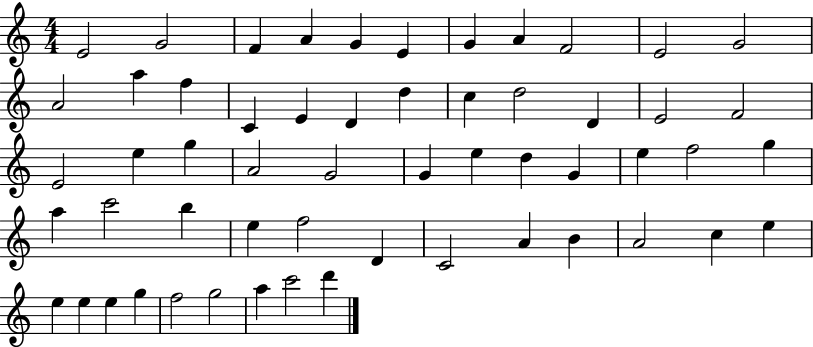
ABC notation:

X:1
T:
M:4/4
L:1/8
K:C
E4 G4 | F2 A2 G2 E2 | G2 A2 F4 | E4 G4 |
A4 a2 f2 | C2 E2 D2 d2 | c2 d4 D2 | E4 F4 |
E4 e2 g2 | A4 G4 | G2 e2 d2 G2 | e2 f4 g2 |
a2 c'4 b2 | e2 f4 D2 | C4 A2 B2 | A4 c2 e2 |
e2 e2 e2 g2 | f4 g4 | a2 c'4 d'2 |]